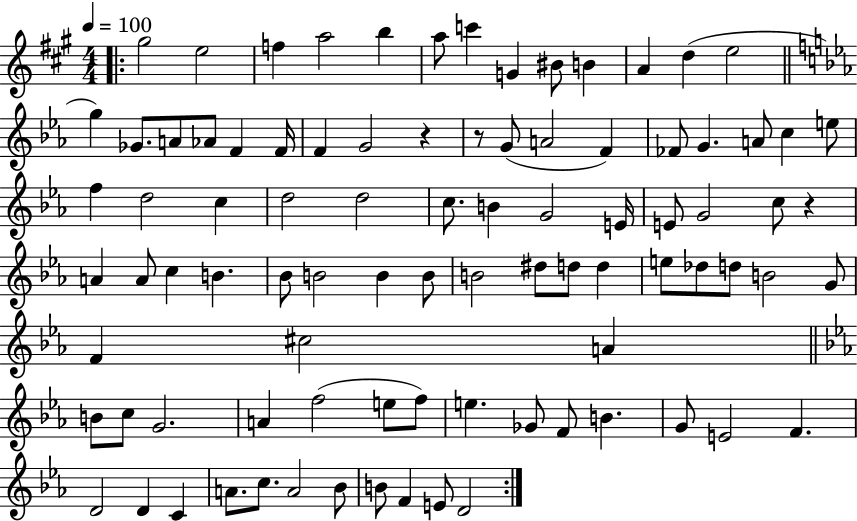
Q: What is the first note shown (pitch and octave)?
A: G#5